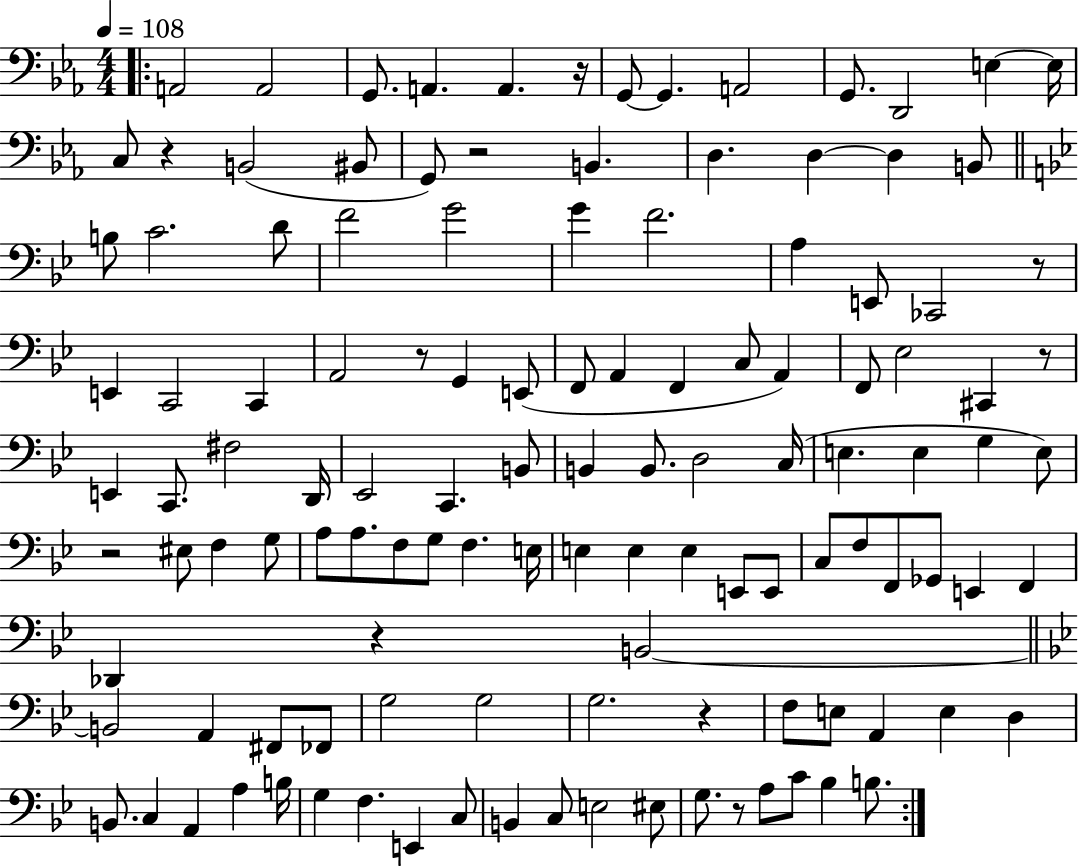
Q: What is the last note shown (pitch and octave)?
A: B3